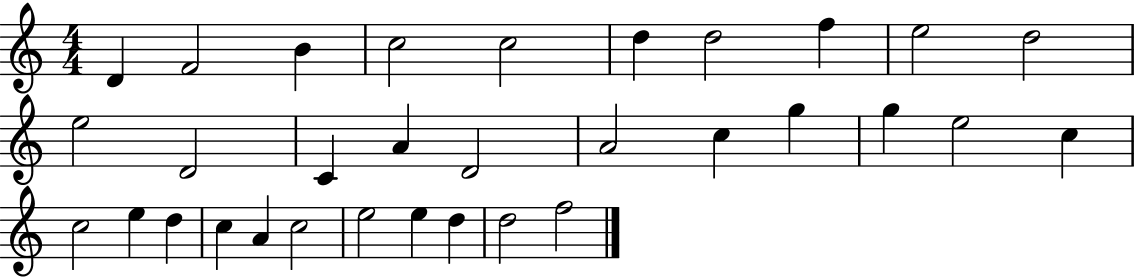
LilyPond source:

{
  \clef treble
  \numericTimeSignature
  \time 4/4
  \key c \major
  d'4 f'2 b'4 | c''2 c''2 | d''4 d''2 f''4 | e''2 d''2 | \break e''2 d'2 | c'4 a'4 d'2 | a'2 c''4 g''4 | g''4 e''2 c''4 | \break c''2 e''4 d''4 | c''4 a'4 c''2 | e''2 e''4 d''4 | d''2 f''2 | \break \bar "|."
}